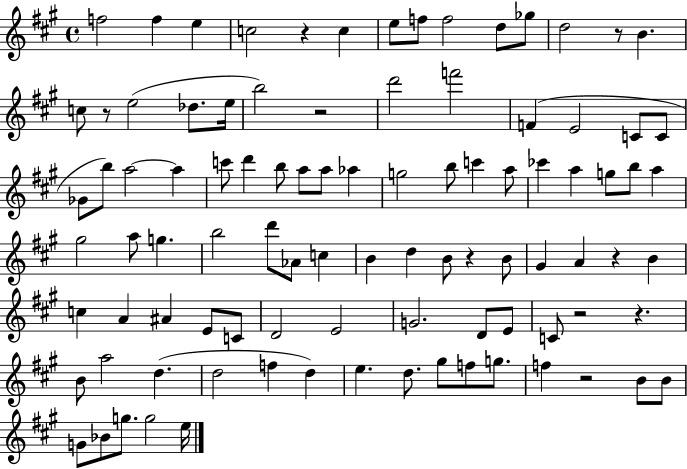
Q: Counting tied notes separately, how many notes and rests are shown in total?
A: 95